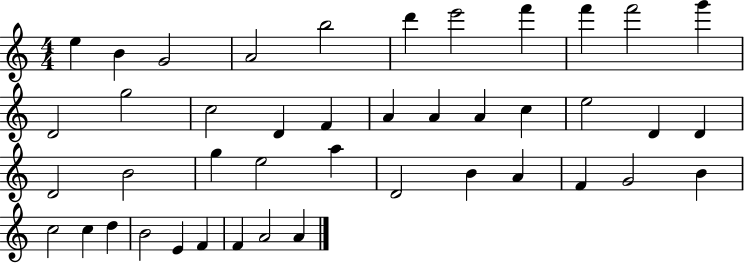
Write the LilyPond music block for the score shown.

{
  \clef treble
  \numericTimeSignature
  \time 4/4
  \key c \major
  e''4 b'4 g'2 | a'2 b''2 | d'''4 e'''2 f'''4 | f'''4 f'''2 g'''4 | \break d'2 g''2 | c''2 d'4 f'4 | a'4 a'4 a'4 c''4 | e''2 d'4 d'4 | \break d'2 b'2 | g''4 e''2 a''4 | d'2 b'4 a'4 | f'4 g'2 b'4 | \break c''2 c''4 d''4 | b'2 e'4 f'4 | f'4 a'2 a'4 | \bar "|."
}